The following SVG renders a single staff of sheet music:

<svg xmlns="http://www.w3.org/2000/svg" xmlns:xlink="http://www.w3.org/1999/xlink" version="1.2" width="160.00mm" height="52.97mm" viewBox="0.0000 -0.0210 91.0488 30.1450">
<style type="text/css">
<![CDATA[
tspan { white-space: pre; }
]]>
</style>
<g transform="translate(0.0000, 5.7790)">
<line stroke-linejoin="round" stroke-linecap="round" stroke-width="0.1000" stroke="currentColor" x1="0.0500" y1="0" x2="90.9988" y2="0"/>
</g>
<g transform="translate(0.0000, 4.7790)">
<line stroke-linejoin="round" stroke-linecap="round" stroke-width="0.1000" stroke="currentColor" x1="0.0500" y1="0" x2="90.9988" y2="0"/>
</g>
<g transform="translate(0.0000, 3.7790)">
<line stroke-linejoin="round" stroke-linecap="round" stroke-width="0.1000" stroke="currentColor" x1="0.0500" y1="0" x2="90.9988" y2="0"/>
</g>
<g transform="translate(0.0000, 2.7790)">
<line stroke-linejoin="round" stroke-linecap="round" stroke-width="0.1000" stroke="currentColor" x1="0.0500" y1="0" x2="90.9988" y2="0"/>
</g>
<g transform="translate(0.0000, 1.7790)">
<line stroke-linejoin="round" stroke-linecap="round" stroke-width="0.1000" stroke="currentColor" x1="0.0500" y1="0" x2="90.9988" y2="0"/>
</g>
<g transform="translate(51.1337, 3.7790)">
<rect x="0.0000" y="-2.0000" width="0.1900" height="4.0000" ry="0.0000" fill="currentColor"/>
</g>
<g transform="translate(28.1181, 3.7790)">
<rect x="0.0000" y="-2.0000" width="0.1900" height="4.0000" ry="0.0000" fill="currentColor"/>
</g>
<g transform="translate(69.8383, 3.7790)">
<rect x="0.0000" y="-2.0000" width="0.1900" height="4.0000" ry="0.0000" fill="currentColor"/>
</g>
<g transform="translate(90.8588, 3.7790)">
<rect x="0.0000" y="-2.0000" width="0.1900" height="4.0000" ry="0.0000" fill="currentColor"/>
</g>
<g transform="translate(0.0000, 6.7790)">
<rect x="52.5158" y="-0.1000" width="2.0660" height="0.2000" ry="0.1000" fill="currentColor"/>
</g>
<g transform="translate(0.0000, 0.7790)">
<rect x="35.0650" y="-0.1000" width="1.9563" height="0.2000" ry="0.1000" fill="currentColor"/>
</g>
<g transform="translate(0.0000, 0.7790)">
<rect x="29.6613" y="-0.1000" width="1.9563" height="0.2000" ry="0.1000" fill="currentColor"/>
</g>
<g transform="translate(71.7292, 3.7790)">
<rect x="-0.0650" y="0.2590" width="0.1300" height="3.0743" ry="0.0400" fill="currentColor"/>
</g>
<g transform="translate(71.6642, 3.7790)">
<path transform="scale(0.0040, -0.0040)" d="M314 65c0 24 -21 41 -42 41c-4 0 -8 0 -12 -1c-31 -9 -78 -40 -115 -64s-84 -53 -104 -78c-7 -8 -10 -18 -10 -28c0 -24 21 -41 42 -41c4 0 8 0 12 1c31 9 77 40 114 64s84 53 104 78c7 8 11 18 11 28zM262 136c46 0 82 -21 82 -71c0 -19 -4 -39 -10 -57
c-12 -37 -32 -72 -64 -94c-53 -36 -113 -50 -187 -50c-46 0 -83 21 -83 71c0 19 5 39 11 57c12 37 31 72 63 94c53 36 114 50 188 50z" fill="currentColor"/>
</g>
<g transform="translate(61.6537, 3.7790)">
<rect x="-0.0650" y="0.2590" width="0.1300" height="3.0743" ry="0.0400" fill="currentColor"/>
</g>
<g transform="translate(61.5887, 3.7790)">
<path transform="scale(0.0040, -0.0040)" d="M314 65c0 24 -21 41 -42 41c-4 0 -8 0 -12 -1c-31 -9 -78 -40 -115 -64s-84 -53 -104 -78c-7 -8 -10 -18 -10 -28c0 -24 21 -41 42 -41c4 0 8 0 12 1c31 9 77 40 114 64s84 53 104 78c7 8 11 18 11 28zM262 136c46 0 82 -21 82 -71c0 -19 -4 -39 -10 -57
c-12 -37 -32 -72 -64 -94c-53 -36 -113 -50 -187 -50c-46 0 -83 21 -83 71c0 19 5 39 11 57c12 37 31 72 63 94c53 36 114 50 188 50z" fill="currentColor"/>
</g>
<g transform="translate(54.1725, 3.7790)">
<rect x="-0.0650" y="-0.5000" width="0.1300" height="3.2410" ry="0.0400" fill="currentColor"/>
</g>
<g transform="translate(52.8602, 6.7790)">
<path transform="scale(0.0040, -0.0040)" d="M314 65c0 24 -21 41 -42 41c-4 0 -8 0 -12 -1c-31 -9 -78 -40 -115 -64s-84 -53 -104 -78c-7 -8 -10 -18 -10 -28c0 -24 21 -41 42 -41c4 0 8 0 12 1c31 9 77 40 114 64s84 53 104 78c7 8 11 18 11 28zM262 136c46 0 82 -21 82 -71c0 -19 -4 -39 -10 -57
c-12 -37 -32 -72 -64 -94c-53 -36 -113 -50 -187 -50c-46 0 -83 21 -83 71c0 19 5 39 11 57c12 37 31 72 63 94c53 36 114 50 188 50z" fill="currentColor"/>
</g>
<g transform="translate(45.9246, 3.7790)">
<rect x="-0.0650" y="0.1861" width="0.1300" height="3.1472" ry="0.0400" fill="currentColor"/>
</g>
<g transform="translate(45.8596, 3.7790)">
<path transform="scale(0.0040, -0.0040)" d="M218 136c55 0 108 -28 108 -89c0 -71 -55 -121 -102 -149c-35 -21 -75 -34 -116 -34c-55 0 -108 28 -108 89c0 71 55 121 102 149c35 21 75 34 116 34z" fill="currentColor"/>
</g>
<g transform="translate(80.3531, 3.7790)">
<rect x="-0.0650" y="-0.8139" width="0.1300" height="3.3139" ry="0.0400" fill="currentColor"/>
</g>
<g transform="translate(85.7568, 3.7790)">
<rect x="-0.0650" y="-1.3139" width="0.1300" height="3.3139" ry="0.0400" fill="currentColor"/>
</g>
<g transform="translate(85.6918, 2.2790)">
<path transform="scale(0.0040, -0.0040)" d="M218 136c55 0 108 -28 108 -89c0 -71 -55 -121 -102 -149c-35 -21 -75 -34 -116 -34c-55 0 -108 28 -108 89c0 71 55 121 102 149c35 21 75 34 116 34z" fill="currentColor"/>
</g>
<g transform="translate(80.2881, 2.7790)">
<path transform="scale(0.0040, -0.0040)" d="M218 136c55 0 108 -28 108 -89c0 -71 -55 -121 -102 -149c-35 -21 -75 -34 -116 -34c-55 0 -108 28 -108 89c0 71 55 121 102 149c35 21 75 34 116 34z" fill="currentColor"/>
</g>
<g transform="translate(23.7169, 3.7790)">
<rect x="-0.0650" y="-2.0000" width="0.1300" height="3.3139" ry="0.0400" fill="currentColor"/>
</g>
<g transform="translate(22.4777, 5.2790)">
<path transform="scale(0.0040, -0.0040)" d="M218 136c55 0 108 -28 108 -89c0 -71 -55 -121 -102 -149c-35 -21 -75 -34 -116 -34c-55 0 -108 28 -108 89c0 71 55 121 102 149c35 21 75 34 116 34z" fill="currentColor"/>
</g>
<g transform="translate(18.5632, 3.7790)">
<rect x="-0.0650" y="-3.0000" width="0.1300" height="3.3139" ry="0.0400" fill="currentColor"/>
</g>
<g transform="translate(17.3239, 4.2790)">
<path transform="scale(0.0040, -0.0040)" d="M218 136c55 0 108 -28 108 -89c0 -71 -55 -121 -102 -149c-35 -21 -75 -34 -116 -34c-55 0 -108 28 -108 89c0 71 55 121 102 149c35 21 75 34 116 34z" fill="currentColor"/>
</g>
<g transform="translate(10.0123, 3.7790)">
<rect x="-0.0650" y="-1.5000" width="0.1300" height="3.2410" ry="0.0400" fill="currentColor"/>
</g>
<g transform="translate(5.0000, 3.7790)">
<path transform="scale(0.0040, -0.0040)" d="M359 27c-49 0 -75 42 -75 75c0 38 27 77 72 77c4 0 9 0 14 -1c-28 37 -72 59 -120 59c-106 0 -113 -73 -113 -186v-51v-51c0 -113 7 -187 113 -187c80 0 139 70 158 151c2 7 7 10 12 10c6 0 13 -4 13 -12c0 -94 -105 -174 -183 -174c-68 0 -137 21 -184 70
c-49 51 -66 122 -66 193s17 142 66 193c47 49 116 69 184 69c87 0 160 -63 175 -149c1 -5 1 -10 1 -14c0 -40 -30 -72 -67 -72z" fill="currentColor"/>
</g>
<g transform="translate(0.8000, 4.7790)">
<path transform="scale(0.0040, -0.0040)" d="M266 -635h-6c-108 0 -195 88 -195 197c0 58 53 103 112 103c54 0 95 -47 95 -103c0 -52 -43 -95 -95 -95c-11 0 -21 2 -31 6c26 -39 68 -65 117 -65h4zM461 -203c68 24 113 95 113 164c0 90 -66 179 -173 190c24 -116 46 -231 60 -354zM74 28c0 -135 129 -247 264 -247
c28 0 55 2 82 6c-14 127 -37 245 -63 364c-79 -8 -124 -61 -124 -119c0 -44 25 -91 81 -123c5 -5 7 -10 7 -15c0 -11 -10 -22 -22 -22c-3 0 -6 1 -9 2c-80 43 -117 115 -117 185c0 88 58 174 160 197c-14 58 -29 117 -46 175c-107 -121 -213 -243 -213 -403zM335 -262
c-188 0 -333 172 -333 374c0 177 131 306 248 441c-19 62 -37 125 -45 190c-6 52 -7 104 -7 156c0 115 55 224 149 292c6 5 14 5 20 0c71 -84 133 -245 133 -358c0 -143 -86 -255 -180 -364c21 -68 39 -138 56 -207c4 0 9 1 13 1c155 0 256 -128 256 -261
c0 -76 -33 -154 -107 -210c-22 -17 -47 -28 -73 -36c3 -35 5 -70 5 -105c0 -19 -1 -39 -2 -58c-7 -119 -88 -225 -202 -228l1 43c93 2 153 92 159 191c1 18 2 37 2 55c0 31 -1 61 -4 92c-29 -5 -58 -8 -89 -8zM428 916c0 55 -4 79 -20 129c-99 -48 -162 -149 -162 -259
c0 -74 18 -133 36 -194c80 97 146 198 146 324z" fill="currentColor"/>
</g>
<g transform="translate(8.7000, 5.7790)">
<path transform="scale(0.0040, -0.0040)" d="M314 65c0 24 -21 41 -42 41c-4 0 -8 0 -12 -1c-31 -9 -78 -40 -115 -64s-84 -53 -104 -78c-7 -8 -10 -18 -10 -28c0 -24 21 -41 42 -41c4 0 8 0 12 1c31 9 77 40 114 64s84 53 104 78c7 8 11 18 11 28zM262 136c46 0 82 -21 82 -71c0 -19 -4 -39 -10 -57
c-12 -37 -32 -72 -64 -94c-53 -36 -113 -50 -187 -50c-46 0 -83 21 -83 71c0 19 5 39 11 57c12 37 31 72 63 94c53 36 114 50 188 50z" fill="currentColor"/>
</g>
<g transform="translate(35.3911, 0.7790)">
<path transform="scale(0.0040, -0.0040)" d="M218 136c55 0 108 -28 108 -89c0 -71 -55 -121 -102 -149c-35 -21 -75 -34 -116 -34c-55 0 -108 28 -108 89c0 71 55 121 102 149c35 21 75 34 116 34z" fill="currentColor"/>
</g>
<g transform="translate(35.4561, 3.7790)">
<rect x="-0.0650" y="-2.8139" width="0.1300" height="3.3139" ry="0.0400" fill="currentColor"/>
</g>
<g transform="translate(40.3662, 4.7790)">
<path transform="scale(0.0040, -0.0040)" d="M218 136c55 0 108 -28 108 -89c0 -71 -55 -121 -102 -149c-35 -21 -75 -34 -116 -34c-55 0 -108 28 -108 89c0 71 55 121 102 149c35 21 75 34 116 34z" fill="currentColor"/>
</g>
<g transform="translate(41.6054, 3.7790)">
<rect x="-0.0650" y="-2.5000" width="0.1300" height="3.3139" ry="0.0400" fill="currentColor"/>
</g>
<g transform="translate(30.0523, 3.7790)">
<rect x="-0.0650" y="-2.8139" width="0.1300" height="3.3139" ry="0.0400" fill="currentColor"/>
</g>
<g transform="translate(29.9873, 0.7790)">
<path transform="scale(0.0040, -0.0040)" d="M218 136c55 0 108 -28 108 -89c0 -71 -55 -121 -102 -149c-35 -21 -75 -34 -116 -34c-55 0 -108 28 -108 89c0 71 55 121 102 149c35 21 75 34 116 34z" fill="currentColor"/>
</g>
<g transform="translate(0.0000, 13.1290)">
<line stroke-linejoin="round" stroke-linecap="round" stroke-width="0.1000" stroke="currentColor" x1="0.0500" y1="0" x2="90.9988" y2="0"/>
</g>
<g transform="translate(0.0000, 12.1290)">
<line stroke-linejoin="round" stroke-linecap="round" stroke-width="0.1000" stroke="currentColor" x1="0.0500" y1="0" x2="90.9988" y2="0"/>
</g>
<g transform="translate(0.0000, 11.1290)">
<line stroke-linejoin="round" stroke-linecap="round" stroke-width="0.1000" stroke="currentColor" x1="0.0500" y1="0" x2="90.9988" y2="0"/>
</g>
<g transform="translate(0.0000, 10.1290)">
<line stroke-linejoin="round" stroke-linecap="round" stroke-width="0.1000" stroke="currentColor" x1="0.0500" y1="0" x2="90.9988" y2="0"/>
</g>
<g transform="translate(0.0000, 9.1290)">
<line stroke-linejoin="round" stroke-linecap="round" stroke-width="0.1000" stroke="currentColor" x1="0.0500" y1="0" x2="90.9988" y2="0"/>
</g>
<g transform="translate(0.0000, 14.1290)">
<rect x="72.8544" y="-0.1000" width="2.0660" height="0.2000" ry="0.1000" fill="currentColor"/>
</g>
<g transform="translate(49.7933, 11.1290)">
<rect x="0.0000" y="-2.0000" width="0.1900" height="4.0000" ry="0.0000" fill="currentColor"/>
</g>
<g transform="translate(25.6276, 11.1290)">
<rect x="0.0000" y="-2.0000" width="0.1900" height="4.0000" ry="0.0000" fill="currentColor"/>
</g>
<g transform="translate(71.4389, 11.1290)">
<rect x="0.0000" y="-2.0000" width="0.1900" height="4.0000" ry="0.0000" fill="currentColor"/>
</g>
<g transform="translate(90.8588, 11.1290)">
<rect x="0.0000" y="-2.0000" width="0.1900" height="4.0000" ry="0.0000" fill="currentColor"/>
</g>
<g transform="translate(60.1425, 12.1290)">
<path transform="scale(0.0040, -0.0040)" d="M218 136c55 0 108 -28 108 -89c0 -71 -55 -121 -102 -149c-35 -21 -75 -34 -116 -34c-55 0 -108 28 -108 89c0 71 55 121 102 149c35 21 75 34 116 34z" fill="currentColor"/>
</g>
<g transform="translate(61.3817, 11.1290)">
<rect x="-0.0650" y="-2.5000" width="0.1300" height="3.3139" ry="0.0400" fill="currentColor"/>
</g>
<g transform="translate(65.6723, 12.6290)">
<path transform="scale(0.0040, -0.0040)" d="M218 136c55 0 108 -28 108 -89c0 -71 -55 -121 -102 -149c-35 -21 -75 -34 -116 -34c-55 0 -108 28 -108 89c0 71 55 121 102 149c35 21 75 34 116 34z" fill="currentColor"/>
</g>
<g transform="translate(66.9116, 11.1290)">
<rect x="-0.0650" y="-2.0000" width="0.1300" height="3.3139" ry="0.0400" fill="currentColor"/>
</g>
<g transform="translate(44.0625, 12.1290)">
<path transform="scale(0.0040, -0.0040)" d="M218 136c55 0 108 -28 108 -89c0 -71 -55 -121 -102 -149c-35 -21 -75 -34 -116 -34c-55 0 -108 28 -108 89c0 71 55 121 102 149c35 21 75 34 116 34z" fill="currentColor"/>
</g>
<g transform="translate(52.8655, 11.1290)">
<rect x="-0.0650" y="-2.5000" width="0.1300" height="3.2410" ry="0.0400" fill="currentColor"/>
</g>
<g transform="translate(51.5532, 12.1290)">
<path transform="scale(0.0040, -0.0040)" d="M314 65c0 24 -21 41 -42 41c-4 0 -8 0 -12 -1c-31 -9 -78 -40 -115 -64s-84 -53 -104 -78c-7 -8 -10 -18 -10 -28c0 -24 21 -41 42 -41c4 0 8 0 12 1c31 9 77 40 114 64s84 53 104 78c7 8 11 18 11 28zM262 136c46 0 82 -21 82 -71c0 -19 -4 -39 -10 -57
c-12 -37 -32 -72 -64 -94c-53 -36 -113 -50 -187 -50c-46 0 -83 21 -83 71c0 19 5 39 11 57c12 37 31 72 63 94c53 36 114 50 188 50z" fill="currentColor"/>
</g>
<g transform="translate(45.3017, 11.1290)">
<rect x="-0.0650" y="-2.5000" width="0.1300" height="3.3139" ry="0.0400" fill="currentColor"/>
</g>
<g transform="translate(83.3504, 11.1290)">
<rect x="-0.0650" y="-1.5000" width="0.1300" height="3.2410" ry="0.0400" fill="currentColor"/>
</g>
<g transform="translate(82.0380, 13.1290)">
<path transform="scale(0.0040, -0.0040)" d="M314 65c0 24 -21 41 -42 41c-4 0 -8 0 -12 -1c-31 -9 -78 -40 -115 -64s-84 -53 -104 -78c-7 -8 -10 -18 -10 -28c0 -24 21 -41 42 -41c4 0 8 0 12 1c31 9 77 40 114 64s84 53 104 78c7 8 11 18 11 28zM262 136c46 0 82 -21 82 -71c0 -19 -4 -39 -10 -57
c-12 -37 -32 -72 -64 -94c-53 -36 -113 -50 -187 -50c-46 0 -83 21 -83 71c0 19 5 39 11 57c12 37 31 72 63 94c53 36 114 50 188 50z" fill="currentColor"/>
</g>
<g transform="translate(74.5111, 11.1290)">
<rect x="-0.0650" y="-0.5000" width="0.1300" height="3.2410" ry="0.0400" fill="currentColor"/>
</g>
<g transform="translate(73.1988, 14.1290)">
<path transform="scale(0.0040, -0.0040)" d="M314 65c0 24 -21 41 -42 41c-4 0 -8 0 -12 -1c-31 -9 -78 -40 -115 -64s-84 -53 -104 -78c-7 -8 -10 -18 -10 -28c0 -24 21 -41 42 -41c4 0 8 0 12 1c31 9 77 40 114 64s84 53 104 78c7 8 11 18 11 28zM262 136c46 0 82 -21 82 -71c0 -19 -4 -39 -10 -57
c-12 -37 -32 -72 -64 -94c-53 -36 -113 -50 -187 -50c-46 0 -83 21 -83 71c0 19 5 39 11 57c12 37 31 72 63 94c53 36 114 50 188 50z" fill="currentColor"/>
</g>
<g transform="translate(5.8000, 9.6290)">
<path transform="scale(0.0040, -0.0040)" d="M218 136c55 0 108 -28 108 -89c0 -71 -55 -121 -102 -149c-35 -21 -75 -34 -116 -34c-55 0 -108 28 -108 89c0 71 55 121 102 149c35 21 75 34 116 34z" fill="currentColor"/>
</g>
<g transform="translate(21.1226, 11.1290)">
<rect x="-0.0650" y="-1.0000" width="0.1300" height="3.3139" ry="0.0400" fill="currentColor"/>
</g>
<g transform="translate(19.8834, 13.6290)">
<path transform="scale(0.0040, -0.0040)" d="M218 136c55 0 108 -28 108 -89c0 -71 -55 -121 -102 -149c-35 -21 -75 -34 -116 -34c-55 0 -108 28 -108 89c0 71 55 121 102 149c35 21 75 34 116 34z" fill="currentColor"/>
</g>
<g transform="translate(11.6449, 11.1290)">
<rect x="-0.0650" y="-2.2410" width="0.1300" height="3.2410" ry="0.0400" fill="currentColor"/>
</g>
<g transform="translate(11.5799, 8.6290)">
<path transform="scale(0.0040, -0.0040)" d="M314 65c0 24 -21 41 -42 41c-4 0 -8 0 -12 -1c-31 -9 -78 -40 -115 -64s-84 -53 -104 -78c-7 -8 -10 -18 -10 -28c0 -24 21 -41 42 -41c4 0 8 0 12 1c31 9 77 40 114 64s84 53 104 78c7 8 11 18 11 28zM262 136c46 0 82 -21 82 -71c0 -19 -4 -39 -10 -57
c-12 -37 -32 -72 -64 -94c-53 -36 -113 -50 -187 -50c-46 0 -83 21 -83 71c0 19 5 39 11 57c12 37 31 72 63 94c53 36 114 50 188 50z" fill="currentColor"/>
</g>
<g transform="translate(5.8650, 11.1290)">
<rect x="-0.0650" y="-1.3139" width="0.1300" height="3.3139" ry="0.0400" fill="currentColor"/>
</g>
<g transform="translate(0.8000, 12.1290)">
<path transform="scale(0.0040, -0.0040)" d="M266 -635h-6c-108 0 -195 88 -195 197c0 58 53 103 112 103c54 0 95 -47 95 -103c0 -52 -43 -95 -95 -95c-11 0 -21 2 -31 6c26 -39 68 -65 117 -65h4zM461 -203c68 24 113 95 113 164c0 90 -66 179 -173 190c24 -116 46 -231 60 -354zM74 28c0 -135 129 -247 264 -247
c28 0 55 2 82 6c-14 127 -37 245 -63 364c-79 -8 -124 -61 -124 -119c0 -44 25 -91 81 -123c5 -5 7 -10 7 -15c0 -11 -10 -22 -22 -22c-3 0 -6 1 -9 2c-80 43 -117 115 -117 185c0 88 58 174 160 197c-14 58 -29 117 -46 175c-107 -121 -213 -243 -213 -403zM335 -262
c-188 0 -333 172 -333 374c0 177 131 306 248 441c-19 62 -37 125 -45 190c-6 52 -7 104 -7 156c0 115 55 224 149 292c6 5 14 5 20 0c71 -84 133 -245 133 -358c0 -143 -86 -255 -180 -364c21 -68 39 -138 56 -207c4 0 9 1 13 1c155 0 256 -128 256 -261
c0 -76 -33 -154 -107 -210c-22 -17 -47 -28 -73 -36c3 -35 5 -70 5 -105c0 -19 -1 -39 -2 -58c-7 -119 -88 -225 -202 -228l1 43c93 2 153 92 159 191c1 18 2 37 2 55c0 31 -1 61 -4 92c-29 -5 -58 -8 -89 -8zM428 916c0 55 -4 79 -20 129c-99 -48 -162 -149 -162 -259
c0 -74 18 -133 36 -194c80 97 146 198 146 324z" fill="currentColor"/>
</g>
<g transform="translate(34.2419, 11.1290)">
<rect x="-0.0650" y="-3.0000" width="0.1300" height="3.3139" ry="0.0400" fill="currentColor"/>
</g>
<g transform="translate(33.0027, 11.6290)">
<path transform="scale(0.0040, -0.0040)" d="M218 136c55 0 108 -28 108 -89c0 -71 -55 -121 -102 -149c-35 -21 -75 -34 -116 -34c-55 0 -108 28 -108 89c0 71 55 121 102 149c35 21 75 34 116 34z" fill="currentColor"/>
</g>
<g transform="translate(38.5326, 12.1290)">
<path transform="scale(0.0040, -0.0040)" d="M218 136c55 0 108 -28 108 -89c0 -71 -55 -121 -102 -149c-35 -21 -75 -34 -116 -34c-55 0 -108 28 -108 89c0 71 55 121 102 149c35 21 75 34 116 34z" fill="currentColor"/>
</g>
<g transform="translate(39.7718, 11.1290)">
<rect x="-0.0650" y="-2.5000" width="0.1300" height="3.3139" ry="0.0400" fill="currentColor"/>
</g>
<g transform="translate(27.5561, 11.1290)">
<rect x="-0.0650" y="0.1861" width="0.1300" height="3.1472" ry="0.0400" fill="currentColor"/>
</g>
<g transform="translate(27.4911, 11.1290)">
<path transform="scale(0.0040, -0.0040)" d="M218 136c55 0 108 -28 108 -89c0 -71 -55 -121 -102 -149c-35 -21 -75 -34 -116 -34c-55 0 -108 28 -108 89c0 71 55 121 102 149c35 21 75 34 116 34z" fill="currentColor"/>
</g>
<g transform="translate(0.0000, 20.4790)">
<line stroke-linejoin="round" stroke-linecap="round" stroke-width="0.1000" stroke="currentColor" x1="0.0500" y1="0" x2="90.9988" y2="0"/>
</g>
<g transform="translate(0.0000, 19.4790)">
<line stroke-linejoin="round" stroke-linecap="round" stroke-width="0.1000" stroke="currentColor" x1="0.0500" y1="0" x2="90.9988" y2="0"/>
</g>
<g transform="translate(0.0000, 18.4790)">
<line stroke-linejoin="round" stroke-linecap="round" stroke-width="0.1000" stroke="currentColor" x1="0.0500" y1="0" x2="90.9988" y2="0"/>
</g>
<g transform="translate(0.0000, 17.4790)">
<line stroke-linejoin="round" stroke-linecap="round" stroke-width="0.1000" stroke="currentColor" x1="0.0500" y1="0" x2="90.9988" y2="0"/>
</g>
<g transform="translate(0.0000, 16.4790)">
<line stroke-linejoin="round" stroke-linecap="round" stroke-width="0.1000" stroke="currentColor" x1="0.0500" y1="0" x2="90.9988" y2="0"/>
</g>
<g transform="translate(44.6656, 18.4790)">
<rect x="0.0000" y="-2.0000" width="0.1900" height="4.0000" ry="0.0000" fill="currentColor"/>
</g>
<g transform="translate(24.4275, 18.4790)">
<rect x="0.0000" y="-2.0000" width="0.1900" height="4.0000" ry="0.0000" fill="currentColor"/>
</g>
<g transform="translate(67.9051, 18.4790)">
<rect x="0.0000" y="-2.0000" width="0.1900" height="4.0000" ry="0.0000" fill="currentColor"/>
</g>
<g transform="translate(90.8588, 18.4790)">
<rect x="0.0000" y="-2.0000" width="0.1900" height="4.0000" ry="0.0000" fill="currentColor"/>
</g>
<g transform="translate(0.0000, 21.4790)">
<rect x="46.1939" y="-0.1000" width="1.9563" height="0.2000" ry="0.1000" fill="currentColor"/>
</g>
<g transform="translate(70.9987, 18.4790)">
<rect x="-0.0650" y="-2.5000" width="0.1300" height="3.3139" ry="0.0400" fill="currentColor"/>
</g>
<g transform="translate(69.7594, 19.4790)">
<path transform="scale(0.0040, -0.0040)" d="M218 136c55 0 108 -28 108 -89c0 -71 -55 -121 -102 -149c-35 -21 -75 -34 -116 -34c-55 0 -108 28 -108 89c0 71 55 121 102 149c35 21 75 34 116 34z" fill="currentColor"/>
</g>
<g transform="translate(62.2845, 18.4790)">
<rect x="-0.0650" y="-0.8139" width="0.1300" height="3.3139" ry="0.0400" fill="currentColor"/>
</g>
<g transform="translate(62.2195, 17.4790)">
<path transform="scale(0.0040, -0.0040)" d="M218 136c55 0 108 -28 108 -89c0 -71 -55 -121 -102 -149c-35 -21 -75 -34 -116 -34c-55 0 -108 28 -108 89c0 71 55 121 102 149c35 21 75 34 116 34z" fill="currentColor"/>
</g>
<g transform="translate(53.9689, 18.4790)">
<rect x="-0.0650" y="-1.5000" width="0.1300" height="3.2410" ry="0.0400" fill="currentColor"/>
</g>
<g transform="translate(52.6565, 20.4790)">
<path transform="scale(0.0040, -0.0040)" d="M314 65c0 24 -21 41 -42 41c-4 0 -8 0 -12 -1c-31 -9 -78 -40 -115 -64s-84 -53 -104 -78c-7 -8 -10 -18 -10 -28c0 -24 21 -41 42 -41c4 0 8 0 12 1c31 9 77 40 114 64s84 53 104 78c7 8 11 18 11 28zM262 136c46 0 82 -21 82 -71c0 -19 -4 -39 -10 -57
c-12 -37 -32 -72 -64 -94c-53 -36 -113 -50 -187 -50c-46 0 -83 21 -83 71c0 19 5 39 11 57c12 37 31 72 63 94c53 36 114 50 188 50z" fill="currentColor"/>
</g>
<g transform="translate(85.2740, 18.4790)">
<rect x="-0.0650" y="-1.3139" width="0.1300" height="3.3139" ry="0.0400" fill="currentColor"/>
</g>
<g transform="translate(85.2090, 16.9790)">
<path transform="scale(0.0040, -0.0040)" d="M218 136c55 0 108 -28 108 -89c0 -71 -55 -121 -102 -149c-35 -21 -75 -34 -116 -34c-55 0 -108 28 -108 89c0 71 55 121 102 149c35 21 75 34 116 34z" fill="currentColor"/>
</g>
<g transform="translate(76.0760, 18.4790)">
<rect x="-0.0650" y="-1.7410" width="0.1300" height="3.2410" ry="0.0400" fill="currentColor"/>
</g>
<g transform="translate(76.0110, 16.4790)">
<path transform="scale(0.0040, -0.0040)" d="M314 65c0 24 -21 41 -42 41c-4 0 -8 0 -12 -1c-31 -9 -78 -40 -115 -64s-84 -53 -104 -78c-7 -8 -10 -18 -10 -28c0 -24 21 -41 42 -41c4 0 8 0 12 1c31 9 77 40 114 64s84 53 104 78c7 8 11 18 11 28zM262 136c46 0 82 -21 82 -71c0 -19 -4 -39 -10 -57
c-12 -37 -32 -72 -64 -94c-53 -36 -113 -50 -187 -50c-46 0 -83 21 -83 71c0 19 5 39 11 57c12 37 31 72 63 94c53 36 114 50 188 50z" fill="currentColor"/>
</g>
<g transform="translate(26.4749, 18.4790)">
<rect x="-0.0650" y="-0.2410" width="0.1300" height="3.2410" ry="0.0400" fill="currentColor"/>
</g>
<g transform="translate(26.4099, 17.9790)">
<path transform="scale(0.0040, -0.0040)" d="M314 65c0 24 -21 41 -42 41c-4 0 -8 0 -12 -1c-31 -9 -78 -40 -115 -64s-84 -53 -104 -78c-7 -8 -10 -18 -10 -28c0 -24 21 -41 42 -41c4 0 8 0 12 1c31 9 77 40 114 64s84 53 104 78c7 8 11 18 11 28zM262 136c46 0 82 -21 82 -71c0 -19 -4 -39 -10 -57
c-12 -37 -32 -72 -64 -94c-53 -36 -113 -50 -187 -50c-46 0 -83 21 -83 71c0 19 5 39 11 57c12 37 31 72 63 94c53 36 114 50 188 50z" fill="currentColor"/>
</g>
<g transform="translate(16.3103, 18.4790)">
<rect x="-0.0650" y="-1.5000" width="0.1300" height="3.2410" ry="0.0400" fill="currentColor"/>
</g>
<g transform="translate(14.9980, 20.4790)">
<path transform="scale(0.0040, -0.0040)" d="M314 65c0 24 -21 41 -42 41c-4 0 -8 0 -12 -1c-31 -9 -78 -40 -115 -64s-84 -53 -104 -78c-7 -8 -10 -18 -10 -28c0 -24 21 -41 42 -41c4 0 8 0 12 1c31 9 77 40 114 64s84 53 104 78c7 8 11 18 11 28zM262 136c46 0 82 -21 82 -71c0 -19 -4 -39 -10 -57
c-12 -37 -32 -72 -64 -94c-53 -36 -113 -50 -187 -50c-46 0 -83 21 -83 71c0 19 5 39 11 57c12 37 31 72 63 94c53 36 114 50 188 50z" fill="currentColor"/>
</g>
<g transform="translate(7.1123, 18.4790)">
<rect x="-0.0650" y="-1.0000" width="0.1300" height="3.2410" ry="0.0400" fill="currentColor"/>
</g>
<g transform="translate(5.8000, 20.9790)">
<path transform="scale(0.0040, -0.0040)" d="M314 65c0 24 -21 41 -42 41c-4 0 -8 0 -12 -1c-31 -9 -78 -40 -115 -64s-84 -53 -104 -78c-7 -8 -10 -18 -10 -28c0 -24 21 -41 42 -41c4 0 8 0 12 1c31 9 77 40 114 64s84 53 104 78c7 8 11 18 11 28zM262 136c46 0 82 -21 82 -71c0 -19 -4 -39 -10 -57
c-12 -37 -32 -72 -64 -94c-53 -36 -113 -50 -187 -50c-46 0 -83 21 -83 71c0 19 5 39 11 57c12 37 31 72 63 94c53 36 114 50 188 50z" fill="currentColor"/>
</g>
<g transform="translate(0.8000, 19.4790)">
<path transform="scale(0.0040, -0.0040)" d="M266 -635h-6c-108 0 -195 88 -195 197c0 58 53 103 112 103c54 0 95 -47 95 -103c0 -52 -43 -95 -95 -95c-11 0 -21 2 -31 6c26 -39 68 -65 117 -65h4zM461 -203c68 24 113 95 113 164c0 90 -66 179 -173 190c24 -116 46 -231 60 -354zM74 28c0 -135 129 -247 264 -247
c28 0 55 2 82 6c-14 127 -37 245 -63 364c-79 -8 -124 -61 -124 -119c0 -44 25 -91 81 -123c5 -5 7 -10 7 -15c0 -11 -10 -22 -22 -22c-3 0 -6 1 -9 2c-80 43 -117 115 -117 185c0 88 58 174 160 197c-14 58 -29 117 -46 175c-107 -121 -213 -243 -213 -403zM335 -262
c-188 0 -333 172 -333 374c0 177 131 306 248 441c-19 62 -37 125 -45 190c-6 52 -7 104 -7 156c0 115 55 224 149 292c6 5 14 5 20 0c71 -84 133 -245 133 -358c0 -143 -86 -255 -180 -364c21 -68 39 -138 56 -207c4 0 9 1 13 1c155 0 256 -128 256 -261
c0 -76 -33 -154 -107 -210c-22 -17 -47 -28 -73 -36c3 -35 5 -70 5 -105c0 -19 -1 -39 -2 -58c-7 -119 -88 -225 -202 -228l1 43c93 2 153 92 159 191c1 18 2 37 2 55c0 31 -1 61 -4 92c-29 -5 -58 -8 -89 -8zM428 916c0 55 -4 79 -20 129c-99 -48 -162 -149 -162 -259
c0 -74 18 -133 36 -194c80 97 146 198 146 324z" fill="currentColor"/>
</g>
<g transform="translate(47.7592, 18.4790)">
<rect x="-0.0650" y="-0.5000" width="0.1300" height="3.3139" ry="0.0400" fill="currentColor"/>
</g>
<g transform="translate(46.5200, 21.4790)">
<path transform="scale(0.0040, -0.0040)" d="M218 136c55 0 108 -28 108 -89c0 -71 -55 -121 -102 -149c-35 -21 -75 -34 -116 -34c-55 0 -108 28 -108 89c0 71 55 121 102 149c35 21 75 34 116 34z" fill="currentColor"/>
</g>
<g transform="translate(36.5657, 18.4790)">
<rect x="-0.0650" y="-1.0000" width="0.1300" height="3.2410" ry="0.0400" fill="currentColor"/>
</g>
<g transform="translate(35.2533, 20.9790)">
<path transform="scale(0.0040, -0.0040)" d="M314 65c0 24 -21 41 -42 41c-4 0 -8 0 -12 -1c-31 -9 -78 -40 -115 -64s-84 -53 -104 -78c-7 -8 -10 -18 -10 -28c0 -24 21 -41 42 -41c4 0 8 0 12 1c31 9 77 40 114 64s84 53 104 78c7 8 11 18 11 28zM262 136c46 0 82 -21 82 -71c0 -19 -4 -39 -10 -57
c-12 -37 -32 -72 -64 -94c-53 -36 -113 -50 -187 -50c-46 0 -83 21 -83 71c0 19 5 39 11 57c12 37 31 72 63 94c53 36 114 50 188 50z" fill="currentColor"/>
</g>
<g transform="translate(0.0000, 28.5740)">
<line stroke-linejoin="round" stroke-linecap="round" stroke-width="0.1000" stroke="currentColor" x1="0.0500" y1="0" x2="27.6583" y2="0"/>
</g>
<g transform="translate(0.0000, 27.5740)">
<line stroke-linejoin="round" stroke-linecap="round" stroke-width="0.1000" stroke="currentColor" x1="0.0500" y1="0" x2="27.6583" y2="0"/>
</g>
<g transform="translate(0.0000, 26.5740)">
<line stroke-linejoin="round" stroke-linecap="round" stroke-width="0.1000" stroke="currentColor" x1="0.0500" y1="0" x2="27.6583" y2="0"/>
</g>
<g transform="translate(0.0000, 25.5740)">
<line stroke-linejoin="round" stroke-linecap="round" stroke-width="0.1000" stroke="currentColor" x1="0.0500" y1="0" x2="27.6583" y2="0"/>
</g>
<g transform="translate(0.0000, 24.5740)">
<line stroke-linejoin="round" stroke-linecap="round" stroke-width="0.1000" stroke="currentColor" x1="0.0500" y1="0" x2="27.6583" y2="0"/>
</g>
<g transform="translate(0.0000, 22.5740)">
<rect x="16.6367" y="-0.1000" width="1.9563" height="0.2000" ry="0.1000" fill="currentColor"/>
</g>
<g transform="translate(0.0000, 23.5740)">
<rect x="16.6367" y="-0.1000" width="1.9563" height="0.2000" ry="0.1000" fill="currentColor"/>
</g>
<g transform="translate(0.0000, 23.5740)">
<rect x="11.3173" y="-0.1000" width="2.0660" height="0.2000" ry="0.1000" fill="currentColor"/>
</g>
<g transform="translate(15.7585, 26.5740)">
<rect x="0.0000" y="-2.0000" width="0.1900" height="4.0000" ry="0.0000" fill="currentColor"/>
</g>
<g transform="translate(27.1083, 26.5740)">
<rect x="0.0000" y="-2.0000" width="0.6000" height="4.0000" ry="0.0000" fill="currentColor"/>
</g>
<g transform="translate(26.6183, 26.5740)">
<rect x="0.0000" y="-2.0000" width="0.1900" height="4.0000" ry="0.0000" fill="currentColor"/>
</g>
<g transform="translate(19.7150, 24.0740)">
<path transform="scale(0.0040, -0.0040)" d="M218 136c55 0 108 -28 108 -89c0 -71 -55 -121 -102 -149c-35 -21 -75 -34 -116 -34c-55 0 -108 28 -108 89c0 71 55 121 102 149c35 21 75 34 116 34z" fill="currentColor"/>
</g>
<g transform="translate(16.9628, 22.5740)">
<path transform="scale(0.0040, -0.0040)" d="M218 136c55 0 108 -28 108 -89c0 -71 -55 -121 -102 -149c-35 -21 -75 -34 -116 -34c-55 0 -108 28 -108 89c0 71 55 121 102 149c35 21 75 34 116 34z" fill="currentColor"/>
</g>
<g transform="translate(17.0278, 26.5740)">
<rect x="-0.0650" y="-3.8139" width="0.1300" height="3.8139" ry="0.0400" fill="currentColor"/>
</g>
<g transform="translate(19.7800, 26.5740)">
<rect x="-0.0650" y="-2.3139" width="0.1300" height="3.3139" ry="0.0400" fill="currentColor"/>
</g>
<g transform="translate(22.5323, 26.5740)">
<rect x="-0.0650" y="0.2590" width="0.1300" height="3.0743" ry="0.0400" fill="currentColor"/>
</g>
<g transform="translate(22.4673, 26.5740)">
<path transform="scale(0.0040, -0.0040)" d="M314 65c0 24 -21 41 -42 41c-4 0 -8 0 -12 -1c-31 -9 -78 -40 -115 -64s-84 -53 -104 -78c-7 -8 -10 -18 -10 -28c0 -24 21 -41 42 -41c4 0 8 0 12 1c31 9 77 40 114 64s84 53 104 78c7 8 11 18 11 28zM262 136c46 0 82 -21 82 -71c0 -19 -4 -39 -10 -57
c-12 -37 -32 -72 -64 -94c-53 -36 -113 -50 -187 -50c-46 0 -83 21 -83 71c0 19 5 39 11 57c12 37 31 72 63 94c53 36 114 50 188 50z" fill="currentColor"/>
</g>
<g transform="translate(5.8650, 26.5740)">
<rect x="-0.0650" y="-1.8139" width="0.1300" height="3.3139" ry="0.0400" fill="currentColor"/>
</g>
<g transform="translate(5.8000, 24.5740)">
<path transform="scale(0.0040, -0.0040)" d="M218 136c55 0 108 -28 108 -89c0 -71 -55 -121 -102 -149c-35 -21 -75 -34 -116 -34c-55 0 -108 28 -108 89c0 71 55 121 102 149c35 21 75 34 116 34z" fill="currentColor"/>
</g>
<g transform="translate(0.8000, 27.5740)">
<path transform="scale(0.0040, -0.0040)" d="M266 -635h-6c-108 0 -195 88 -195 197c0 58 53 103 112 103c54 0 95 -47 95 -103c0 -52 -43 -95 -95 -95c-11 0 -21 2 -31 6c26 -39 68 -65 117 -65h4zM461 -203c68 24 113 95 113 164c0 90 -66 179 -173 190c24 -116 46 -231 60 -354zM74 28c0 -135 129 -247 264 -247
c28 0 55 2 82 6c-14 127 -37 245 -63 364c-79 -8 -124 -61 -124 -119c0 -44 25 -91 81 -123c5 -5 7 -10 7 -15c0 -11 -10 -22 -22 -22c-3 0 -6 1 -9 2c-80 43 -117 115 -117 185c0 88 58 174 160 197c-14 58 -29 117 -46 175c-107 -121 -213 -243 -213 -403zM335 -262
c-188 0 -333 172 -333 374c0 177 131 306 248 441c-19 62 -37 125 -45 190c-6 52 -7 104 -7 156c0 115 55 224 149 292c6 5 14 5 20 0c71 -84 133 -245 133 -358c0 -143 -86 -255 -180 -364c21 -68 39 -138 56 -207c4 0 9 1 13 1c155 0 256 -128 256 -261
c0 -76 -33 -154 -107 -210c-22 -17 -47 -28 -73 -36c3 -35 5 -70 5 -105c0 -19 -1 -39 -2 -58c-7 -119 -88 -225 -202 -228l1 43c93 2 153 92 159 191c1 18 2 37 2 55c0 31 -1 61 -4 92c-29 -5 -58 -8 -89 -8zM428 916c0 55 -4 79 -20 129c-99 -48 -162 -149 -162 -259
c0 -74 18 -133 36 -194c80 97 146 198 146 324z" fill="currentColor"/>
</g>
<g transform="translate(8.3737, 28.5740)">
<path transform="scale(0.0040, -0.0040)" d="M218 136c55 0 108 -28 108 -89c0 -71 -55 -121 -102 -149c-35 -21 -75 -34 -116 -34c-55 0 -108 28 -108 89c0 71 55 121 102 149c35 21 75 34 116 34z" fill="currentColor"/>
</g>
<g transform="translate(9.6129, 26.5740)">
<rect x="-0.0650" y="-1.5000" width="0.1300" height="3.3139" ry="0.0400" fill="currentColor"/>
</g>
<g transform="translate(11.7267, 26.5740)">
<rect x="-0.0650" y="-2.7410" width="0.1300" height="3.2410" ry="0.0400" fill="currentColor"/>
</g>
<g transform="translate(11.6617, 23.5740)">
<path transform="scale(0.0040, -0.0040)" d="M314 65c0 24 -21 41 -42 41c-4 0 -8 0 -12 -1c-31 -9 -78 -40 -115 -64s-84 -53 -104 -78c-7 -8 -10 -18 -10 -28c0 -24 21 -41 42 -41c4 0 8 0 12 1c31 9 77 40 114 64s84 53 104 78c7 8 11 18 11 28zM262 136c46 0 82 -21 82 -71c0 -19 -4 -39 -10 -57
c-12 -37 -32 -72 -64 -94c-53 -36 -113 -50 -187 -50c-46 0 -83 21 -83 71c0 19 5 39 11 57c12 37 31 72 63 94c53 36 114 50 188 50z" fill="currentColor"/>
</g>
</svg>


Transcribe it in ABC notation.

X:1
T:
M:C
L:1/8
K:C
E4 A2 F2 | a2 a2 G2 B2 | C4 B4 | B4 d2 e2 |
e2 g4 D2 | B2 A2 G2 G2 | G4 G2 F2 | C4 E4 |
D4 E4 | c4 D4 | C2 E4 d2 | G2 f4 e2 |
f2 E2 a4 | c'2 g2 B4 |]